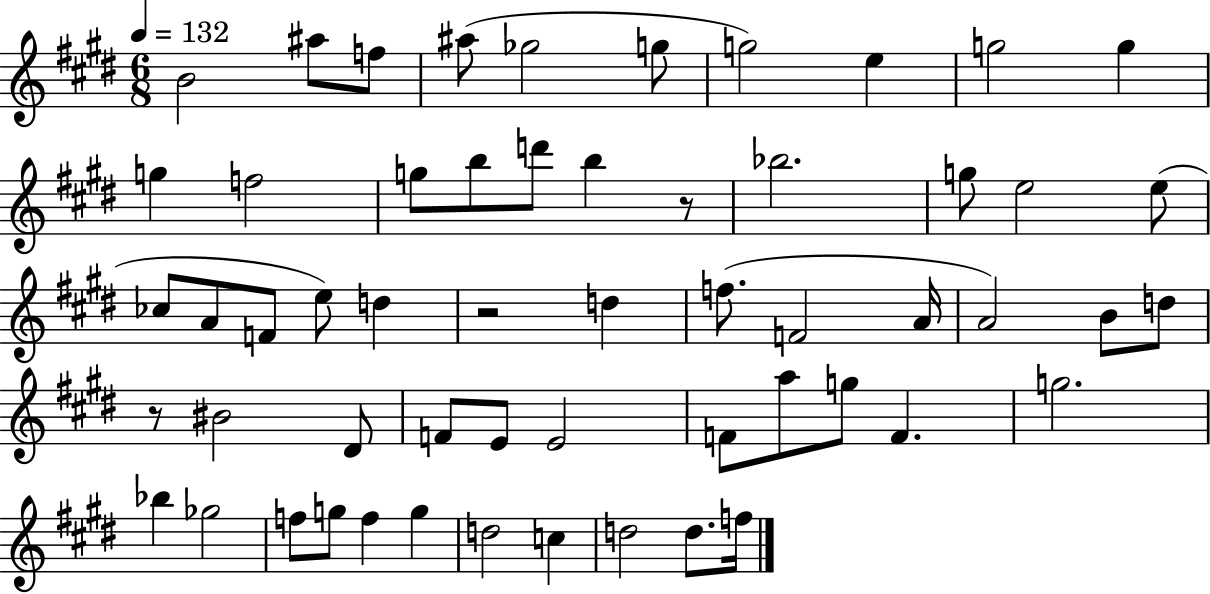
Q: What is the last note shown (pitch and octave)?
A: F5